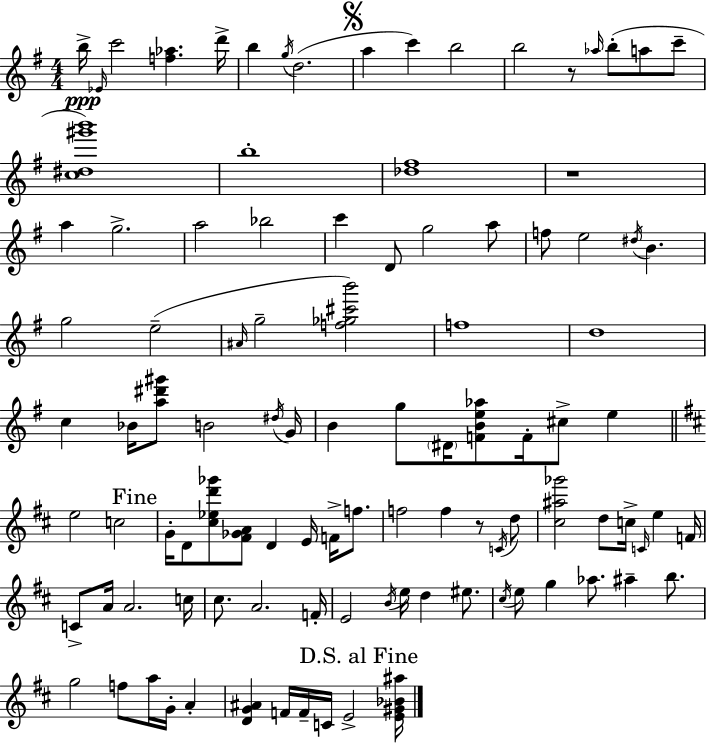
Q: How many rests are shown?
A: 3